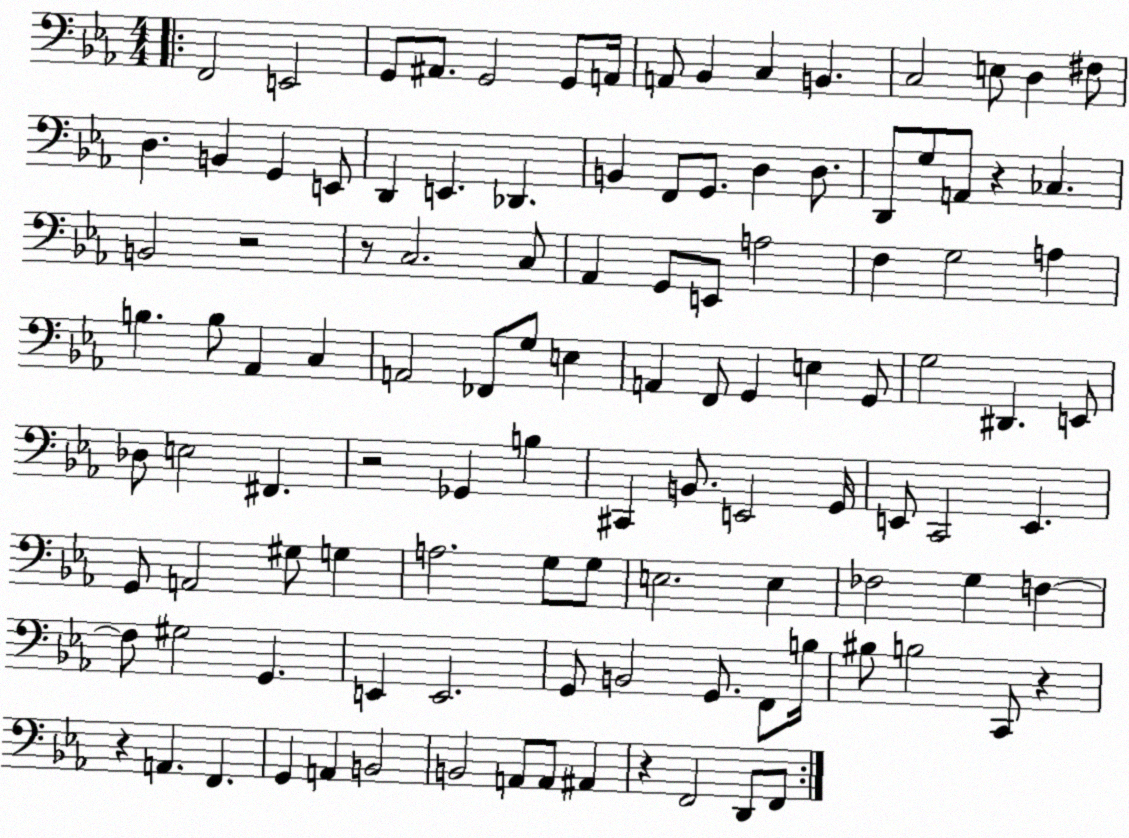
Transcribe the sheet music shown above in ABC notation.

X:1
T:
M:4/4
L:1/8
K:Eb clef=bass
|: F,,4 =E,,4 | G,, ^A,,3/2 G,,4 G,, =A,,/2 | =A,, B,,2 C,2 =B,,3 | C,4 =E, D,2 ^F, |
D,3 =B,,2 G,,2 =E,, | D,,2 =E,,3 _D,,3 | =B,,2 F,, G,,3/2 D,2 D,3/2 | D,, G, =A,, z2 _C,3 |
=B,,4 z4 | z C,6 C, | A,,2 G,, =E,, =A,4 | F,2 G,4 =A,2 |
=B,3 =B, A,,2 C,2 | =A,,4 _F,, G, =E,2 | =A,,2 F,, G,,2 =E,2 G,, | G,4 ^D,,3 =E,, |
_D, =E,4 ^F,,3 | z4 _G,,2 =B,2 | ^C,,2 =B,,3/2 =E,,4 G,,/2 | =E,, C,,4 =E,,3 |
G,, =A,,4 ^G, =G,2 | =A,6 G, G, | =E,6 =E,2 | _F,4 G,2 =F,2- |
F, ^G,4 =G,,3 | =E,,2 =E,,6 | G,, =B,,4 G,,3/2 F,, =B,/2 | ^B, =B,4 C,, z2 |
z2 =A,,3 F,,3 | G,,2 =A,,2 =B,,4 | =B,,4 =A,, =A,, ^A,,2 | z2 F,,4 D,, F,, :|